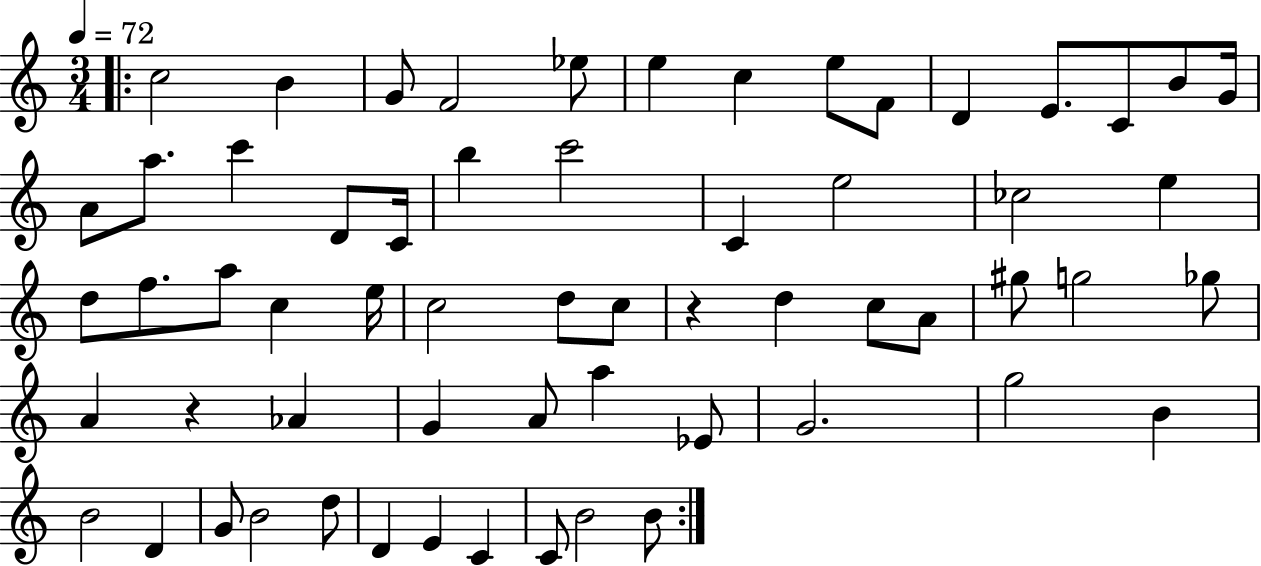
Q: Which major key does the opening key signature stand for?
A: C major